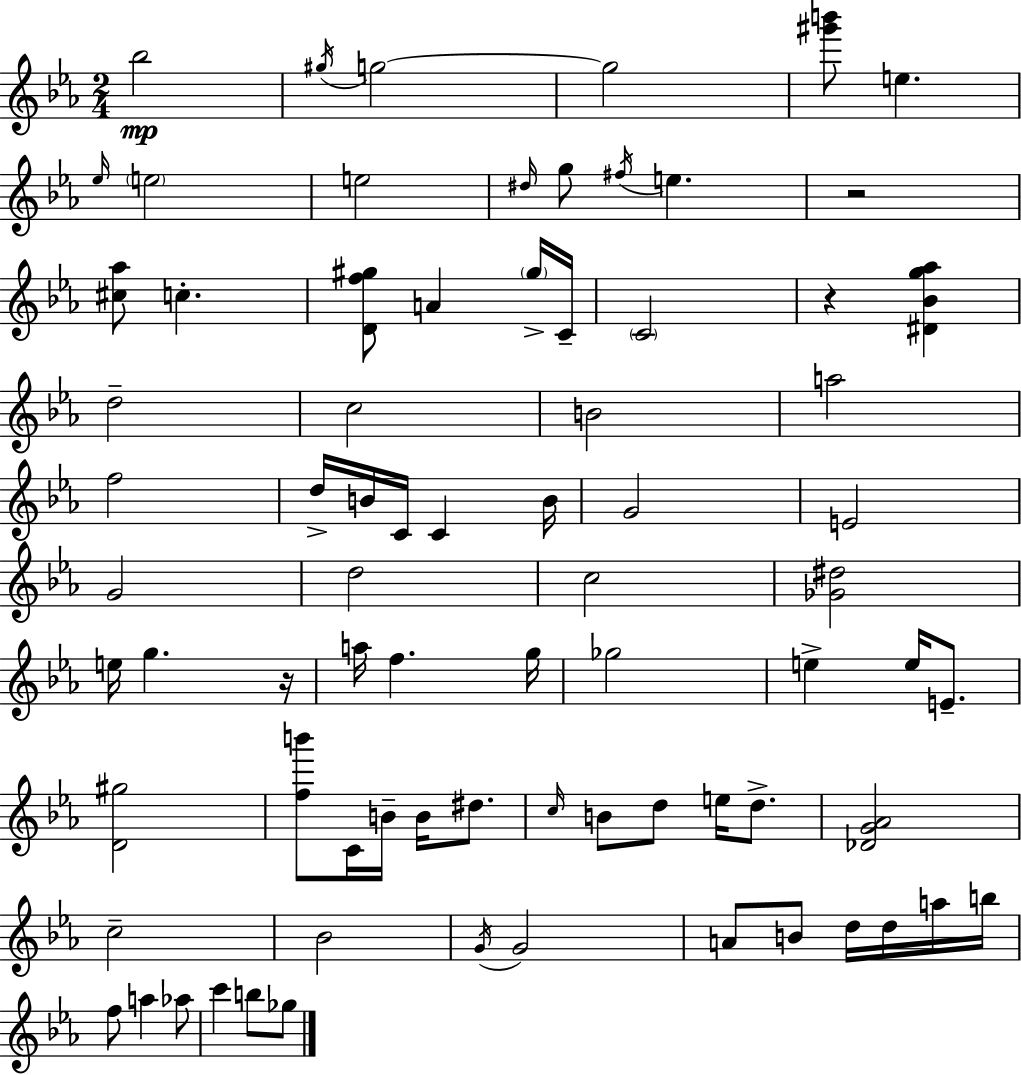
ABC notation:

X:1
T:
M:2/4
L:1/8
K:Eb
!mp!b4 | {/^g/2} =g4- | g4 | [^g'=b'] =e3 |
{e/2} =e4 | =e4 | {^d/2} g {/^f/2} =e3 | z4 |
[^ca] .=c3 | [Df^g] =A2 !accent!^g/2 !tenuto!C/2 | C4 | z2 [^DBga]2 |
!tenuto!d4 | c4 | =B4 | =a4 |
f4 | !accent!d/2 =B/2 C/2 C2 =B/2 | G4 | =E4 |
G4 | d4 | c4 | [_G^d]4 |
=e/2 g3 z/2 | =a/2 f3 g/2 | _g4 | !accent!=e2 =e/2 !tenuto!=E3/2 |
[D^g]4 | [f=b'] C/2 !tenuto!=B/2 =B/2 ^d3/2 | {c/2} =B d =e/2 !accent!d3/2 | [_DGA]4 |
!tenuto!c4 | B4 | {/G/2} G4 | =A =B d/2 d/2 =a/2 =b/2 |
f =a2 _a | c'2 =b _g |]